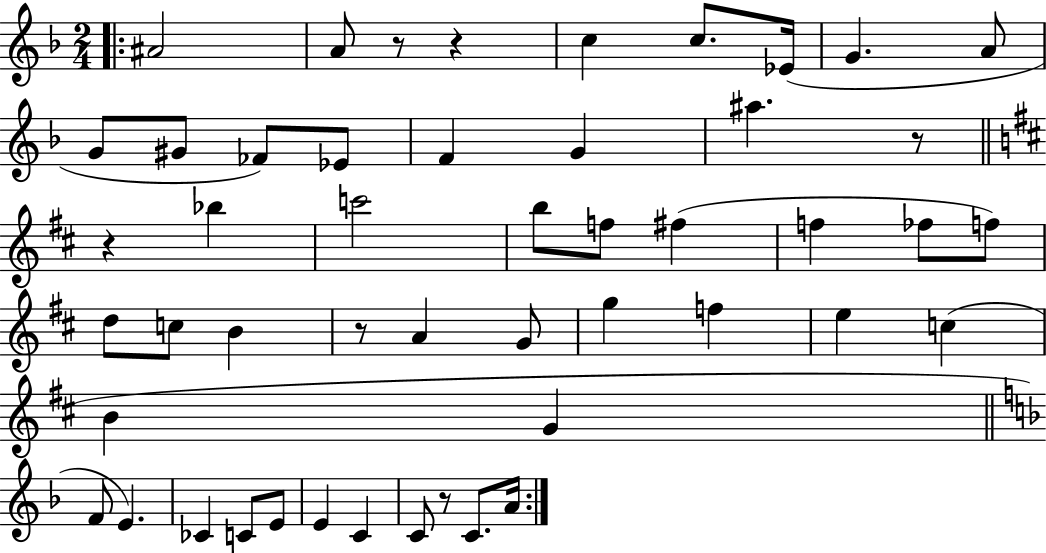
X:1
T:
M:2/4
L:1/8
K:F
|: ^A4 | A z z2 | c2 c3/2 (_E/2 | G3 A |
G ^G _F) _E | F2 G2 | ^a3 z ||
K:D
z2 _b2 | =c'4 | b =f (^f2 | =f2 _f =f) |
d =c B2 | z A2 G | g2 =f2 | e2 (=c2 |
B2 G2 ||
K:F
F E3) | _C2 =C E | E2 C2 | C z C3/2 A/2 :|